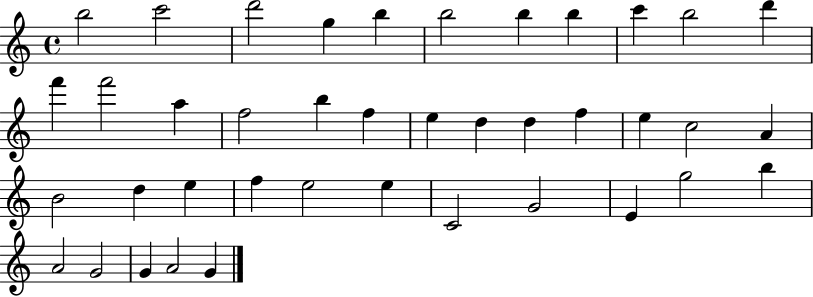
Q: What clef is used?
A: treble